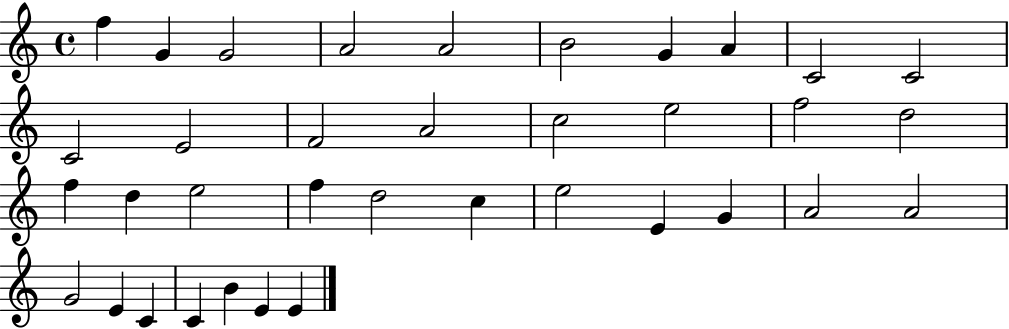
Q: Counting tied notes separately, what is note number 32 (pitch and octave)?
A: C4